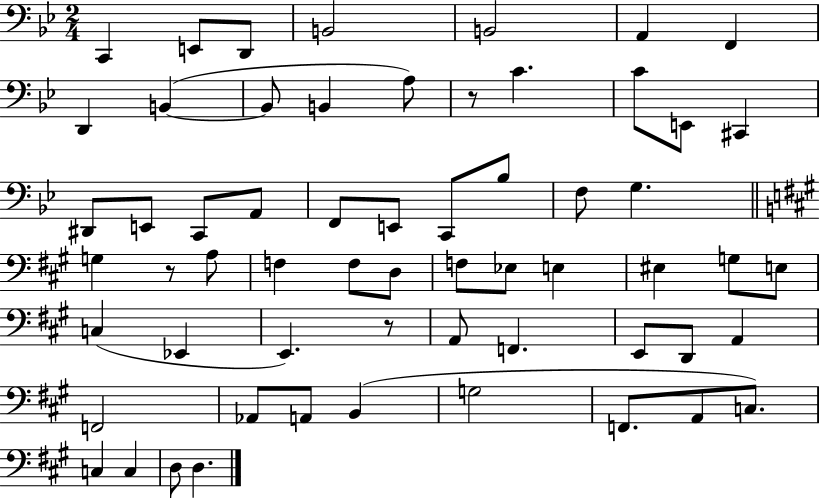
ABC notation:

X:1
T:
M:2/4
L:1/8
K:Bb clef=bass
C,,2 =E,, D,, | =B,,4 | =B,,4 | A,,2 F,,2 |
D,,2 (=B,,2- | =B,, =B,,2 A,) | z C3 | C =E,, ^C,,2 |
^D,, =E,, C,, A,, | F,, =E,, C,, B, | F, G,3 ||
K:A clef=bass
=G,2 z A, | =F,2 =F, D, | =F, _E, =E,2 | ^E,2 =G, =E, |
(=C,2 _E,,2 | E,,3) z | A,, =F,,3 | E,, D,, A,,2 |
=F,,4 | _A,, =A,, (B,,2 | =G,4 | =F,,3/2 A,, =C,3/2) |
=C,2 =C,2 | D, D,3 |]